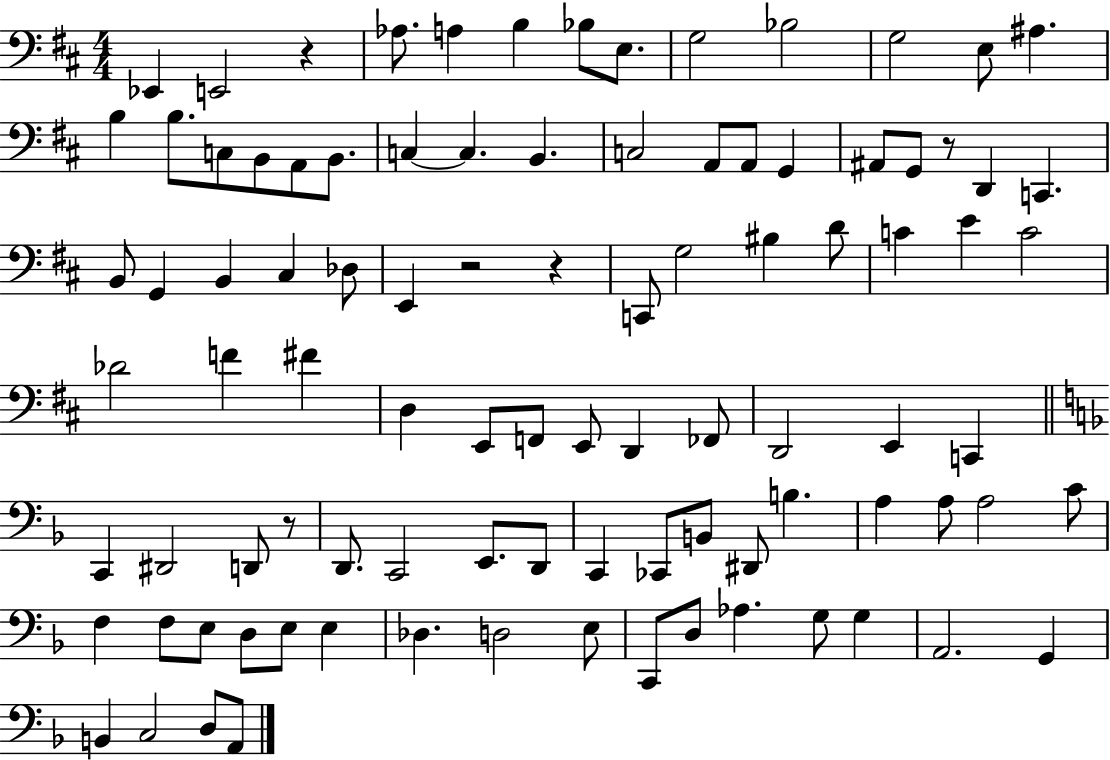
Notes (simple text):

Eb2/q E2/h R/q Ab3/e. A3/q B3/q Bb3/e E3/e. G3/h Bb3/h G3/h E3/e A#3/q. B3/q B3/e. C3/e B2/e A2/e B2/e. C3/q C3/q. B2/q. C3/h A2/e A2/e G2/q A#2/e G2/e R/e D2/q C2/q. B2/e G2/q B2/q C#3/q Db3/e E2/q R/h R/q C2/e G3/h B#3/q D4/e C4/q E4/q C4/h Db4/h F4/q F#4/q D3/q E2/e F2/e E2/e D2/q Fb2/e D2/h E2/q C2/q C2/q D#2/h D2/e R/e D2/e. C2/h E2/e. D2/e C2/q Cb2/e B2/e D#2/e B3/q. A3/q A3/e A3/h C4/e F3/q F3/e E3/e D3/e E3/e E3/q Db3/q. D3/h E3/e C2/e D3/e Ab3/q. G3/e G3/q A2/h. G2/q B2/q C3/h D3/e A2/e